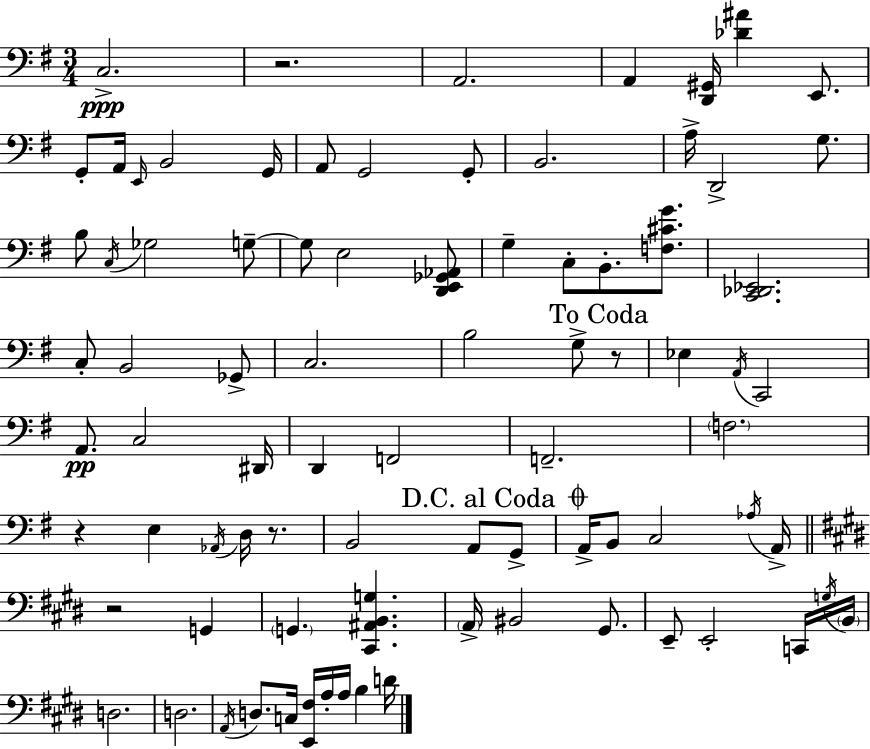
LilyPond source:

{
  \clef bass
  \numericTimeSignature
  \time 3/4
  \key e \minor
  c2.->\ppp | r2. | a,2. | a,4 <d, gis,>16 <des' ais'>4 e,8. | \break g,8-. a,16 \grace { e,16 } b,2 g,16 | a,8 g,2 g,8-. | b,2. | a16-> d,2-> g8. | \break b8 \acciaccatura { c16 } ges2 g8--~ | g8 e2 <d, e, ges, aes,>8 | g4-- c8-. b,8.-. <f cis' g'>8. | <c, des, ees,>2. | \break c8-. b,2 ges,8-> | c2. | b2 g8-> r8 | \once \override Score.RehearsalMark.break-visibility = #begin-of-line-invisible \once \override Score.RehearsalMark.self-alignment-X = #RIGHT \mark "To Coda" ees4 \acciaccatura { a,16 } c,2 | \break a,8.\pp c2 dis,16 | d,4 f,2 | f,2.-- | \parenthesize f2. | \break r4 e4 \acciaccatura { aes,16 } d16 r8. | b,2 a,8 g,8-> | \once \override Score.RehearsalMark.break-visibility = #begin-of-line-invisible \once \override Score.RehearsalMark.self-alignment-X = #RIGHT \mark "D.C. al Coda" <>^\markup { \musicglyph "scripts.coda" } a,16-> b,8 c2 \acciaccatura { aes16 } a,16-> | \bar "||" \break \key e \major r2 g,4 | \parenthesize g,4. <cis, ais, b, g>4. | \parenthesize a,16-> bis,2 gis,8. | e,8-- e,2-. c,16 \acciaccatura { g16 } \parenthesize b,16 | \break d2. | d2. | \acciaccatura { a,16 } d8. c16 <e, fis>16 a16-. a16 b4 d'16 | \bar "|."
}